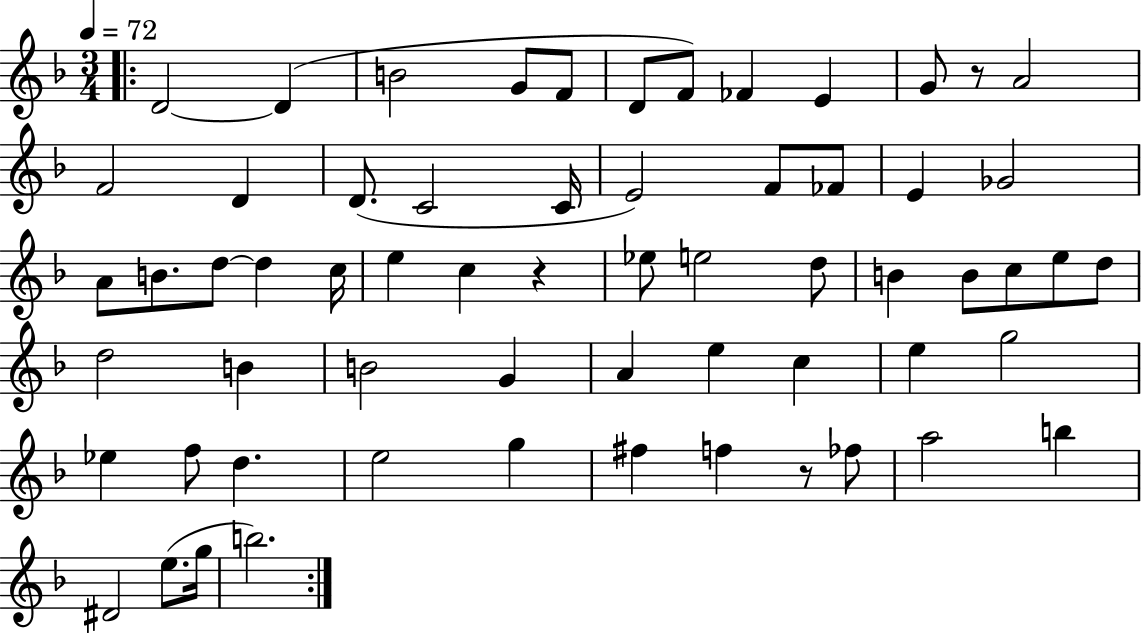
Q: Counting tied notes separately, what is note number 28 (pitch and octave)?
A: C5